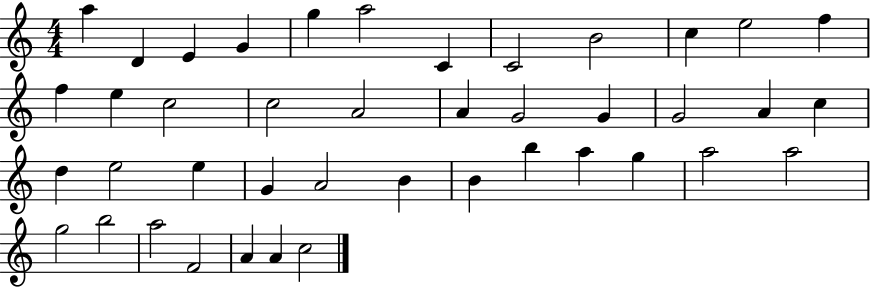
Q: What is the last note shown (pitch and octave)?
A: C5